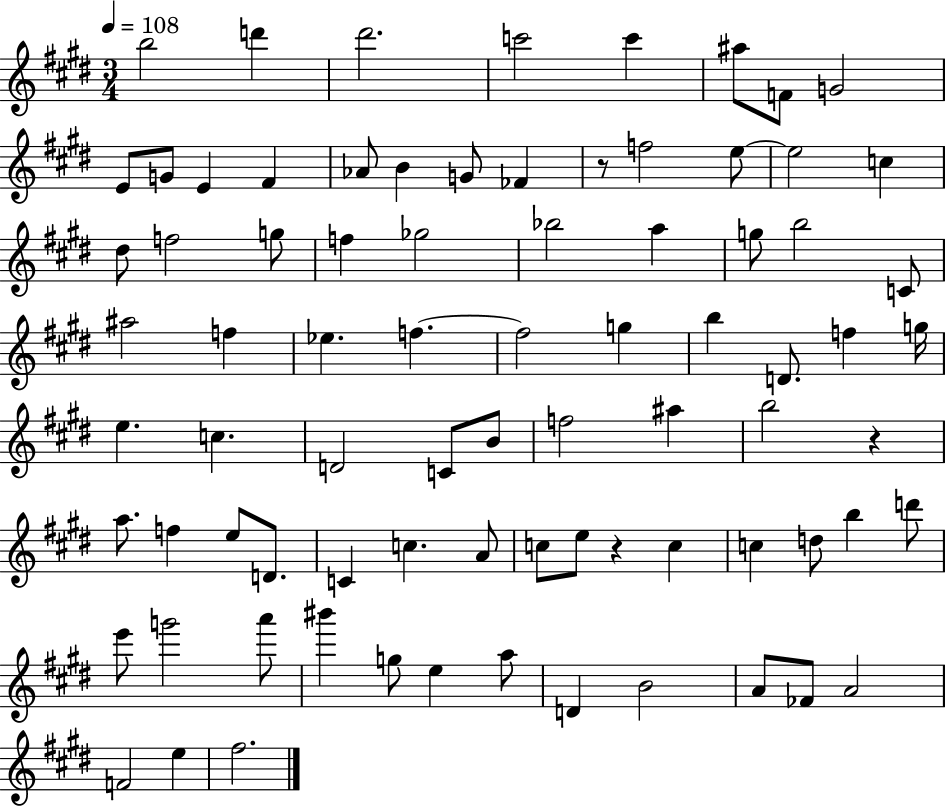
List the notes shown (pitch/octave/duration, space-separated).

B5/h D6/q D#6/h. C6/h C6/q A#5/e F4/e G4/h E4/e G4/e E4/q F#4/q Ab4/e B4/q G4/e Fb4/q R/e F5/h E5/e E5/h C5/q D#5/e F5/h G5/e F5/q Gb5/h Bb5/h A5/q G5/e B5/h C4/e A#5/h F5/q Eb5/q. F5/q. F5/h G5/q B5/q D4/e. F5/q G5/s E5/q. C5/q. D4/h C4/e B4/e F5/h A#5/q B5/h R/q A5/e. F5/q E5/e D4/e. C4/q C5/q. A4/e C5/e E5/e R/q C5/q C5/q D5/e B5/q D6/e E6/e G6/h A6/e B#6/q G5/e E5/q A5/e D4/q B4/h A4/e Fb4/e A4/h F4/h E5/q F#5/h.